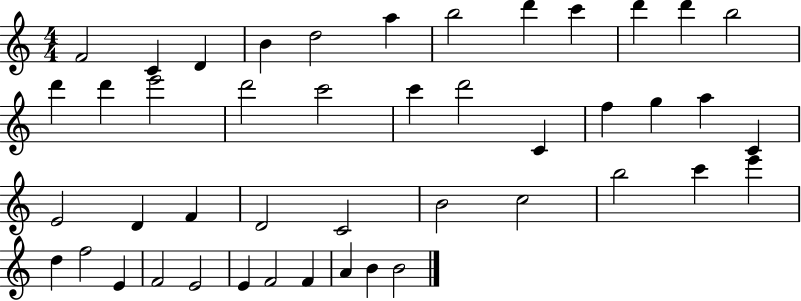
{
  \clef treble
  \numericTimeSignature
  \time 4/4
  \key c \major
  f'2 c'4 d'4 | b'4 d''2 a''4 | b''2 d'''4 c'''4 | d'''4 d'''4 b''2 | \break d'''4 d'''4 e'''2 | d'''2 c'''2 | c'''4 d'''2 c'4 | f''4 g''4 a''4 c'4 | \break e'2 d'4 f'4 | d'2 c'2 | b'2 c''2 | b''2 c'''4 e'''4 | \break d''4 f''2 e'4 | f'2 e'2 | e'4 f'2 f'4 | a'4 b'4 b'2 | \break \bar "|."
}